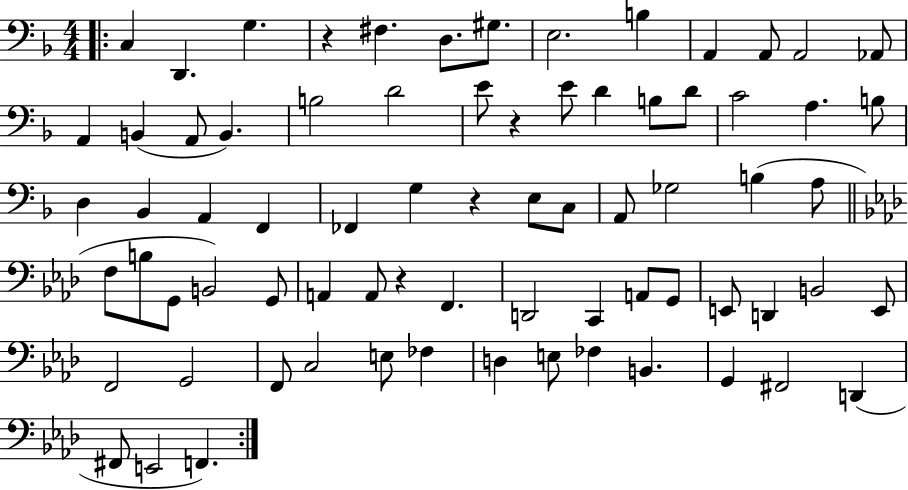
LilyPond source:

{
  \clef bass
  \numericTimeSignature
  \time 4/4
  \key f \major
  \repeat volta 2 { \bar ".|:" c4 d,4. g4. | r4 fis4. d8. gis8. | e2. b4 | a,4 a,8 a,2 aes,8 | \break a,4 b,4( a,8 b,4.) | b2 d'2 | e'8 r4 e'8 d'4 b8 d'8 | c'2 a4. b8 | \break d4 bes,4 a,4 f,4 | fes,4 g4 r4 e8 c8 | a,8 ges2 b4( a8 | \bar "||" \break \key f \minor f8 b8 g,8 b,2) g,8 | a,4 a,8 r4 f,4. | d,2 c,4 a,8 g,8 | e,8 d,4 b,2 e,8 | \break f,2 g,2 | f,8 c2 e8 fes4 | d4 e8 fes4 b,4. | g,4 fis,2 d,4( | \break fis,8 e,2 f,4.) | }
}